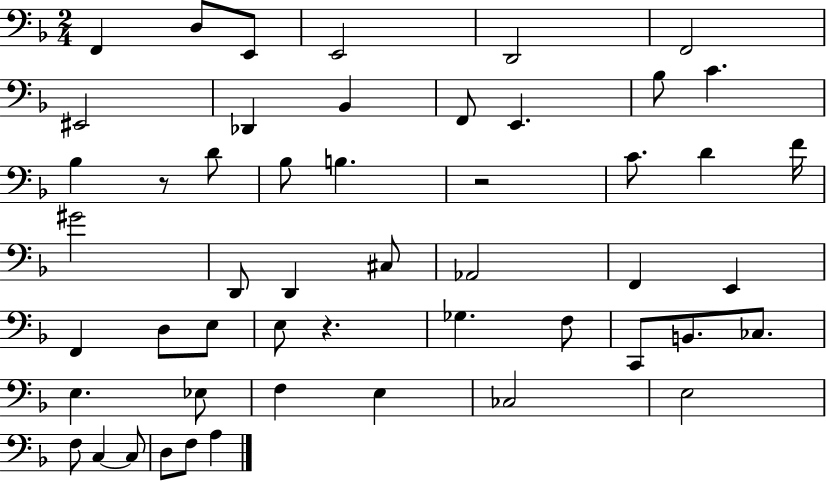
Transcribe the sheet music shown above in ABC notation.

X:1
T:
M:2/4
L:1/8
K:F clef=bass
F,,2 D, E,, | E,,4 | D,,4 | F,,4 |
^E,,4 | _D,,2 B,,2 | F,, E,,3 | B, C3 |
B,2 z D | B, =B,3 | z4 | C3/2 D2 F/2 |
^G4 | D,, D,,2 ^C, | _A,,4 | F,,2 E,,2 |
F,,2 D, E, | E, z3 | _G,3 F, | C,, =B,,3/2 _C,3/2 |
E,3 _E, | F,2 E,2 | _C,4 | E,4 |
F, C,2- C, | D, F, A,2 |]